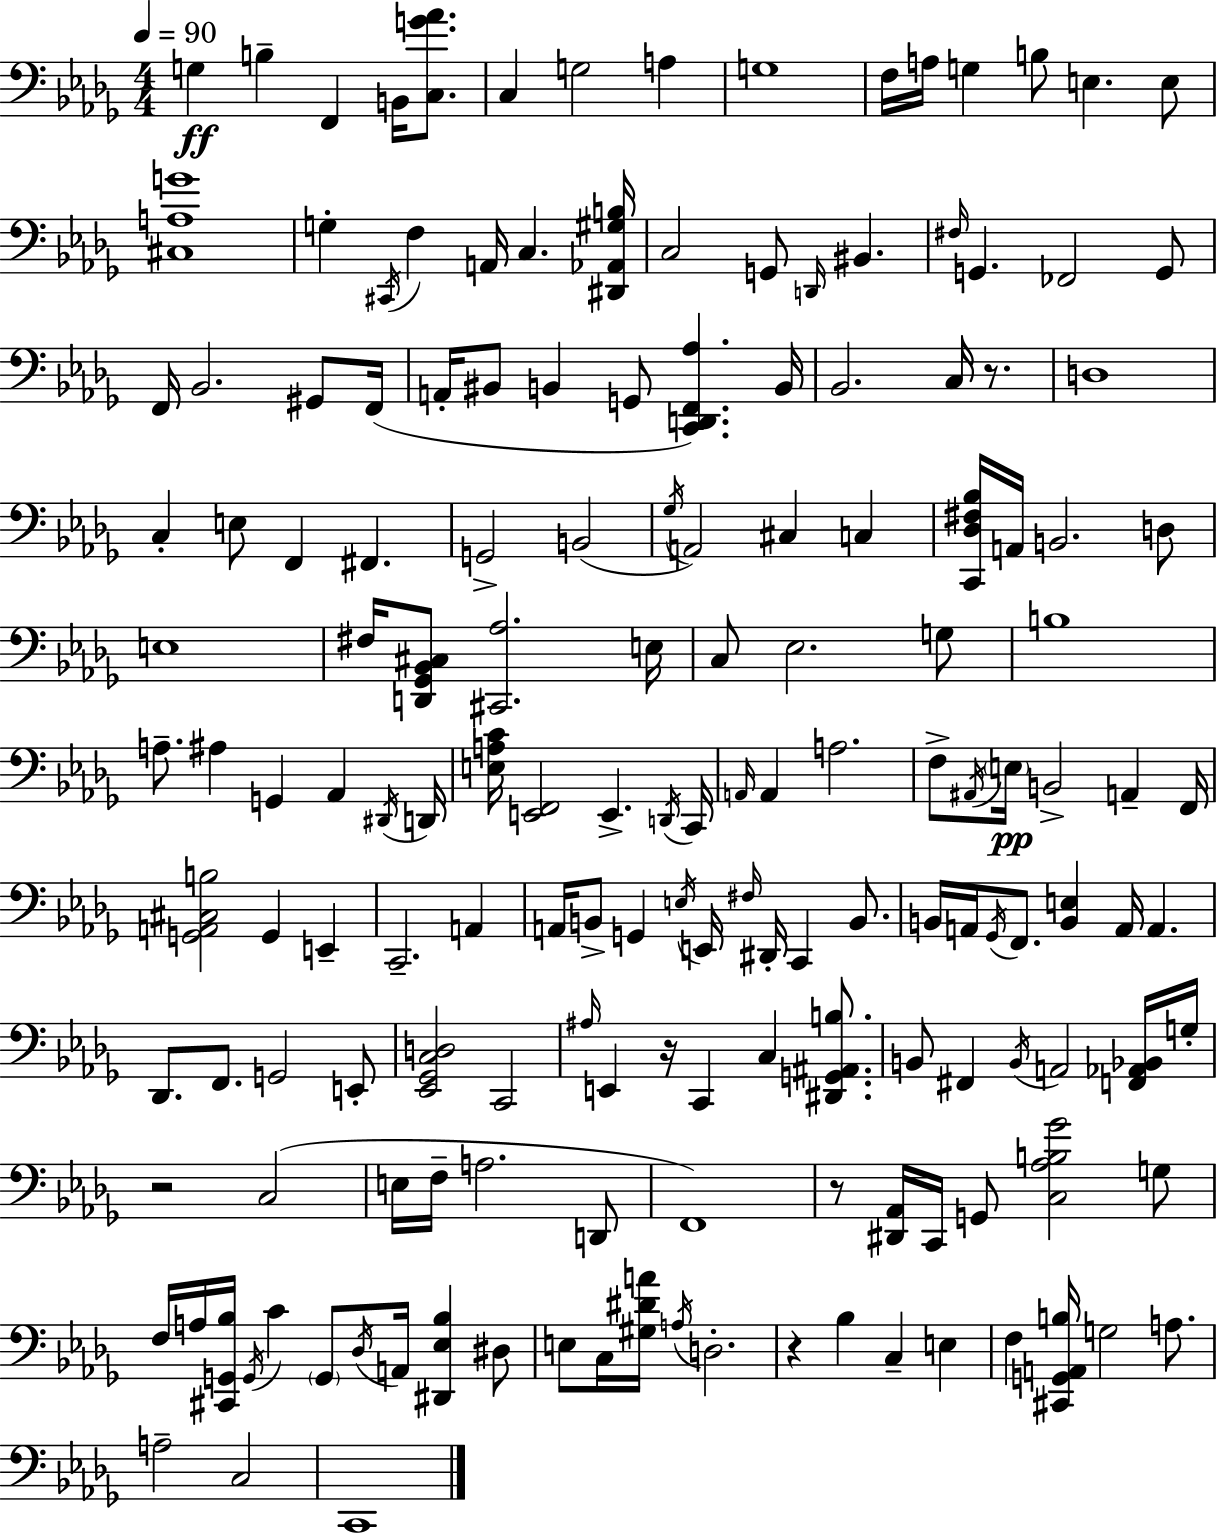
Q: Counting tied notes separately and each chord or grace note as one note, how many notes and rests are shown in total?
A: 165